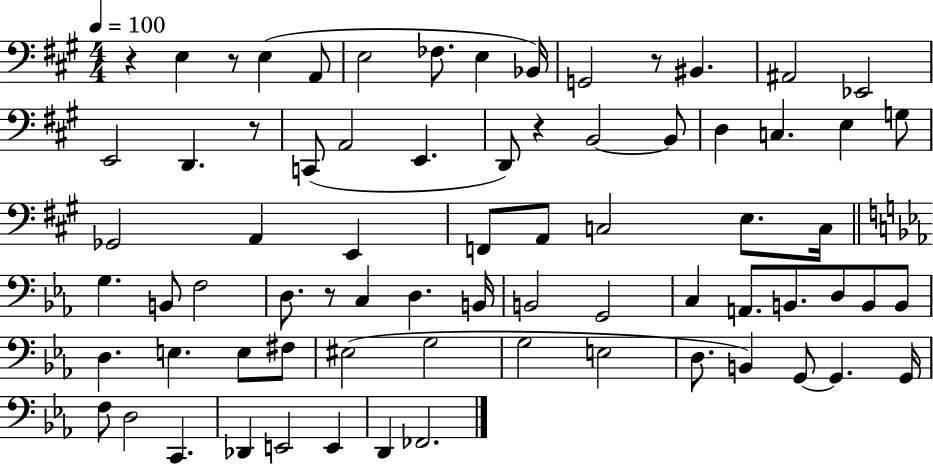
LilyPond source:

{
  \clef bass
  \numericTimeSignature
  \time 4/4
  \key a \major
  \tempo 4 = 100
  r4 e4 r8 e4( a,8 | e2 fes8. e4 bes,16) | g,2 r8 bis,4. | ais,2 ees,2 | \break e,2 d,4. r8 | c,8( a,2 e,4. | d,8) r4 b,2~ b,8 | d4 c4. e4 g8 | \break ges,2 a,4 e,4 | f,8 a,8 c2 e8. c16 | \bar "||" \break \key ees \major g4. b,8 f2 | d8. r8 c4 d4. b,16 | b,2 g,2 | c4 a,8. b,8. d8 b,8 b,8 | \break d4. e4. e8 fis8 | eis2( g2 | g2 e2 | d8. b,4) g,8~ g,4. g,16 | \break f8 d2 c,4. | des,4 e,2 e,4 | d,4 fes,2. | \bar "|."
}